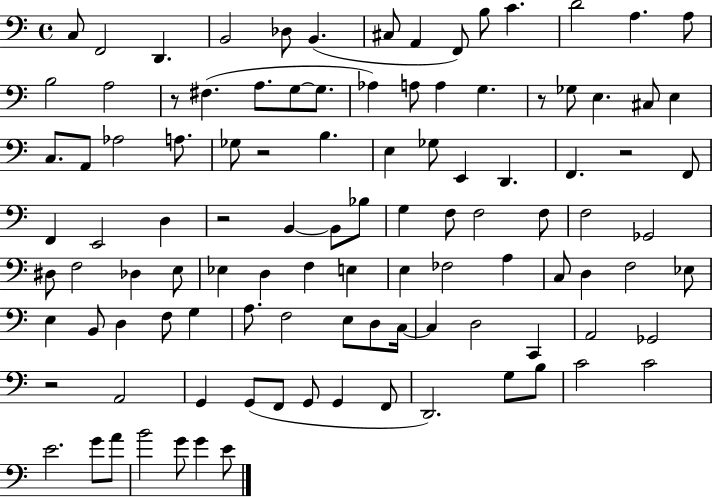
{
  \clef bass
  \time 4/4
  \defaultTimeSignature
  \key c \major
  c8 f,2 d,4. | b,2 des8 b,4.( | cis8 a,4 f,8) b8 c'4. | d'2 a4. a8 | \break b2 a2 | r8 fis4.( a8. g8~ g8. | aes4) a8 a4 g4. | r8 ges8 e4. cis8 e4 | \break c8. a,8 aes2 a8. | ges8 r2 b4. | e4 ges8 e,4 d,4. | f,4. r2 f,8 | \break f,4 e,2 d4 | r2 b,4~ b,8 bes8 | g4 f8 f2 f8 | f2 ges,2 | \break dis8 f2 des4 e8 | ees4 d4 f4 e4 | e4 fes2 a4 | c8 d4 f2 ees8 | \break e4 b,8 d4 f8 g4 | a8. f2 e8 d8 c16~ | c4 d2 c,4 | a,2 ges,2 | \break r2 a,2 | g,4 g,8( f,8 g,8 g,4 f,8 | d,2.) g8 b8 | c'2 c'2 | \break e'2. g'8 a'8 | b'2 g'8 g'4 e'8 | \bar "|."
}